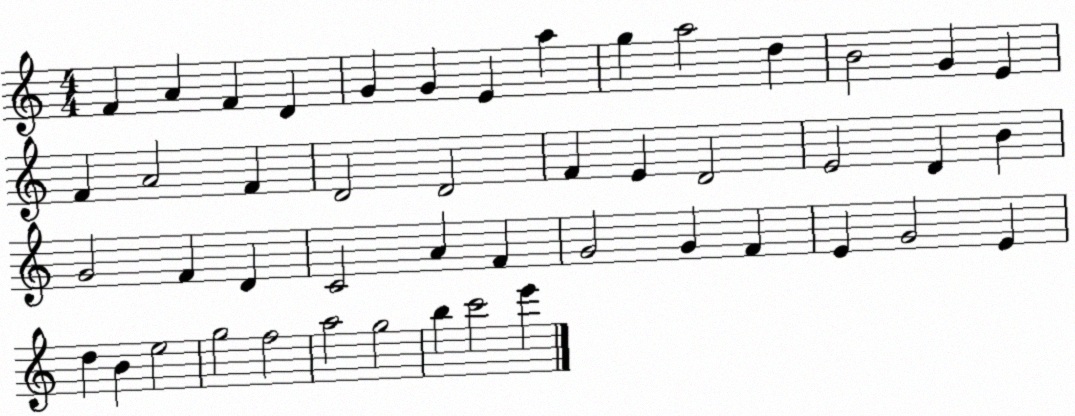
X:1
T:
M:4/4
L:1/8
K:C
F2 A2 F2 D2 | G2 G2 E2 a2 | g2 a4 d2 | B4 G2 E2 |
F2 A4 F2 | D4 D4 | F2 E2 D4 | E4 D2 B2 |
G4 F2 D2 | C4 A2 F2 | G4 G2 F2 | E2 G4 E2 |
d2 B2 e4 | g4 f4 | a4 g4 | b2 c'4 e'2 |]